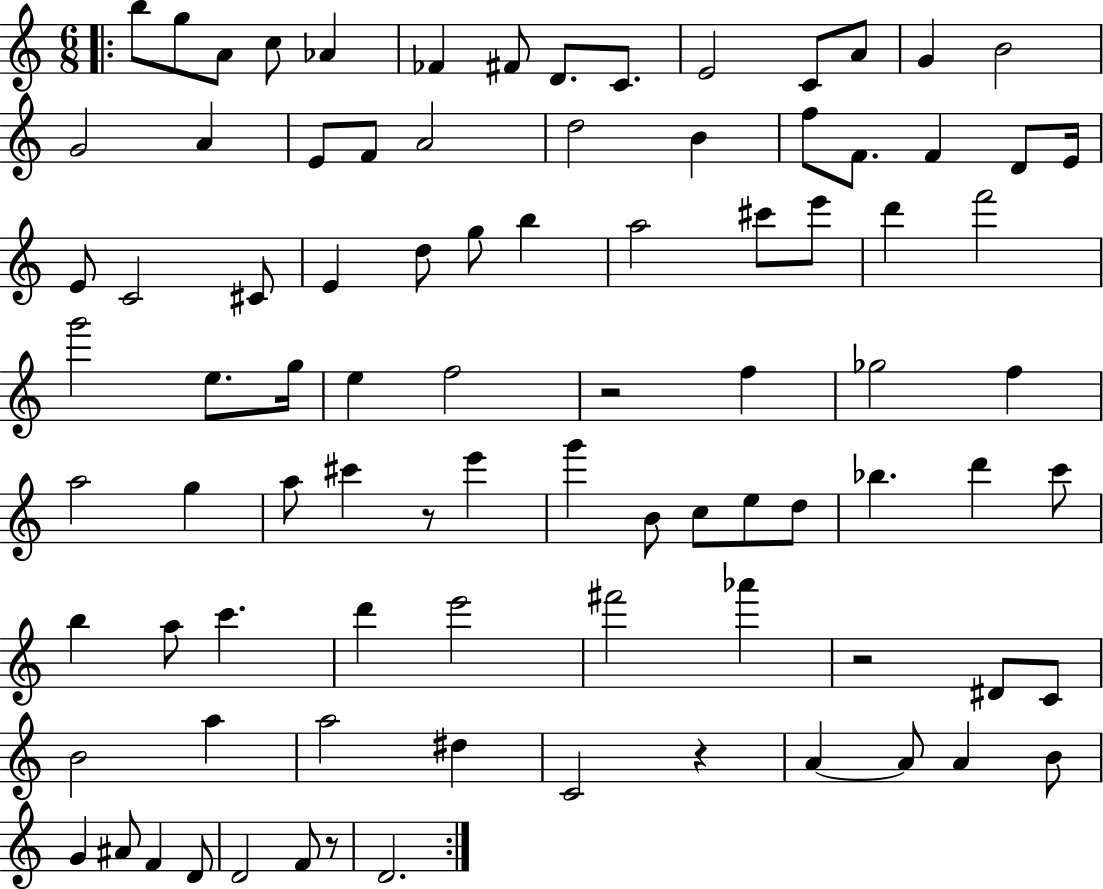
B5/e G5/e A4/e C5/e Ab4/q Fb4/q F#4/e D4/e. C4/e. E4/h C4/e A4/e G4/q B4/h G4/h A4/q E4/e F4/e A4/h D5/h B4/q F5/e F4/e. F4/q D4/e E4/s E4/e C4/h C#4/e E4/q D5/e G5/e B5/q A5/h C#6/e E6/e D6/q F6/h G6/h E5/e. G5/s E5/q F5/h R/h F5/q Gb5/h F5/q A5/h G5/q A5/e C#6/q R/e E6/q G6/q B4/e C5/e E5/e D5/e Bb5/q. D6/q C6/e B5/q A5/e C6/q. D6/q E6/h F#6/h Ab6/q R/h D#4/e C4/e B4/h A5/q A5/h D#5/q C4/h R/q A4/q A4/e A4/q B4/e G4/q A#4/e F4/q D4/e D4/h F4/e R/e D4/h.